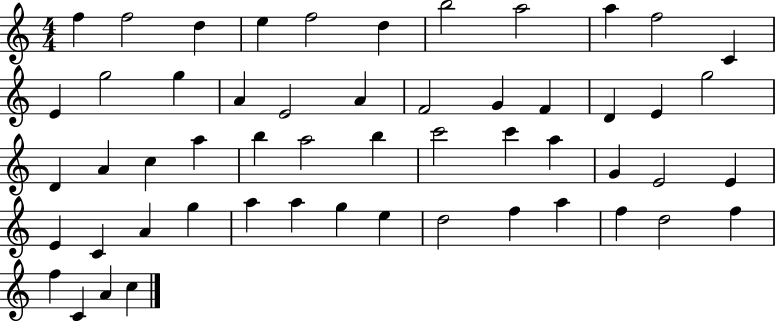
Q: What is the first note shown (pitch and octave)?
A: F5